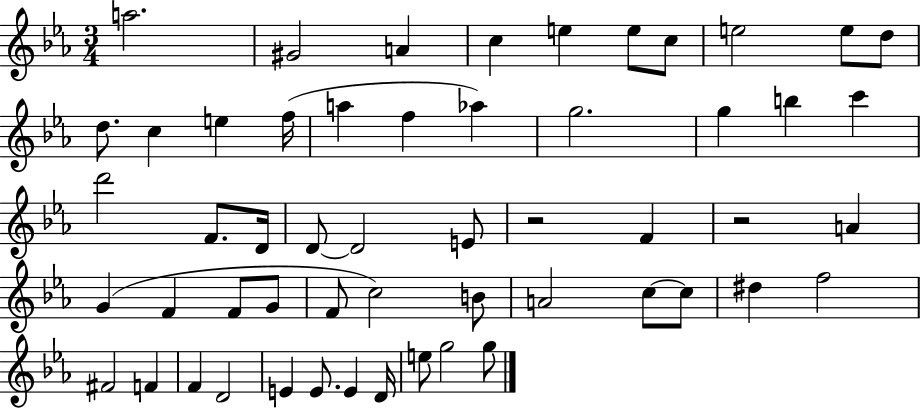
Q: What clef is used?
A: treble